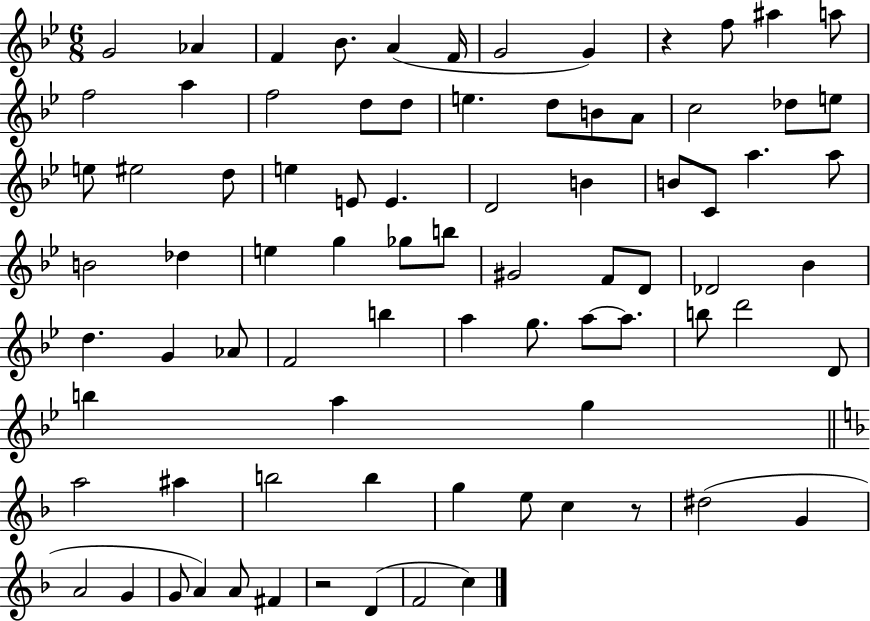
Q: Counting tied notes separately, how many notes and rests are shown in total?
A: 82